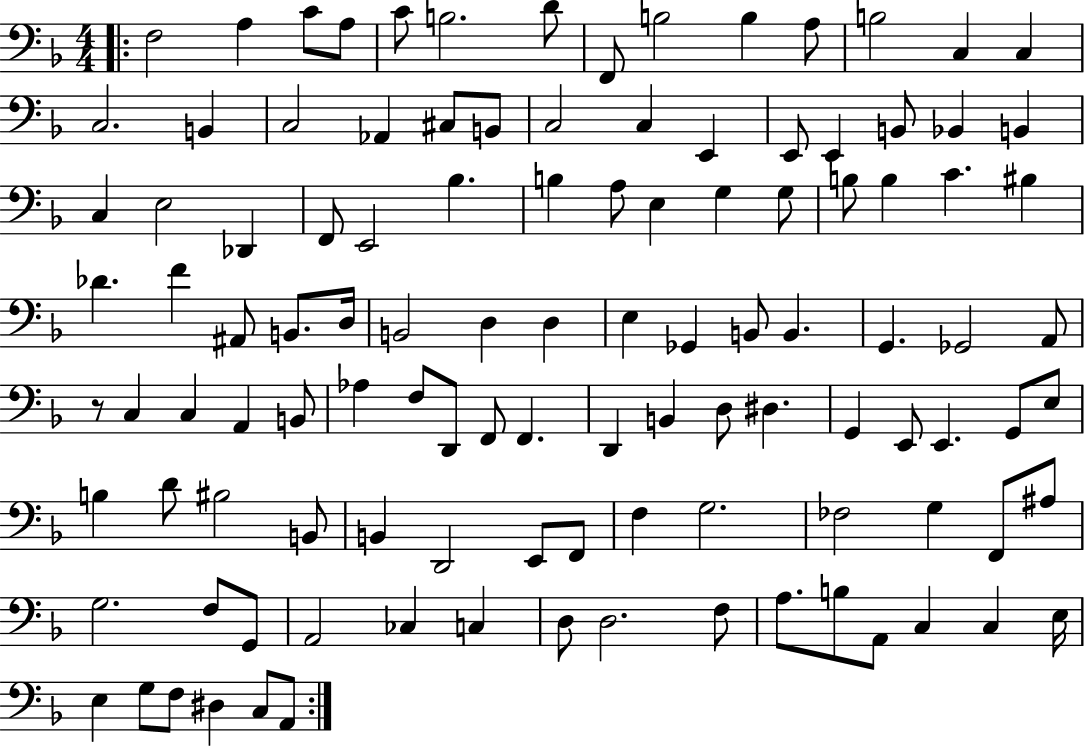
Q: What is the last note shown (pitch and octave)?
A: A2